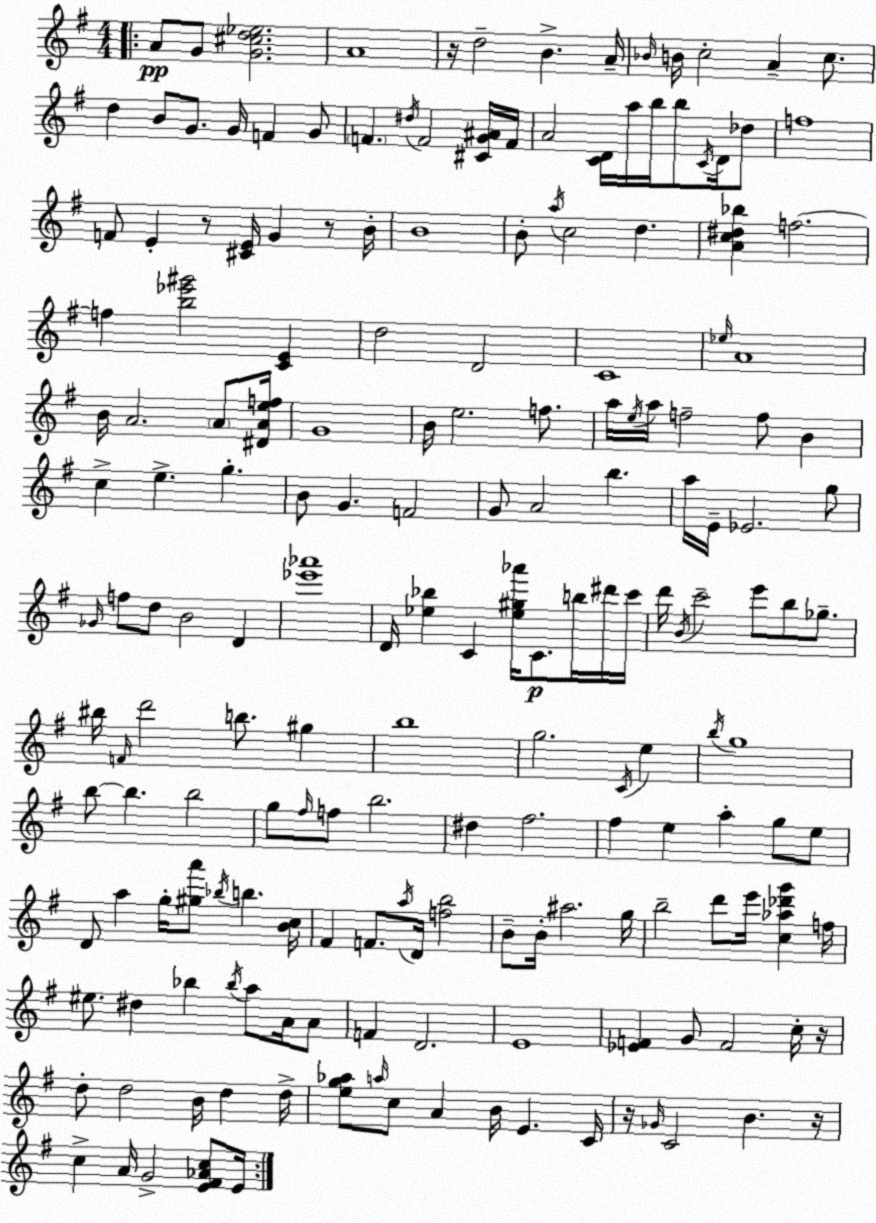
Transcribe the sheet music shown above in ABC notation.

X:1
T:
M:4/4
L:1/8
K:G
|: !pp!A G [G^cd_e]6 | A8 | z/2 !tenuto!d4 !accent!B3 !tenuto!A/2 | {_B/2} =B/2 .c4 !tenuto!A2 c3/2 |
d2 B G3/2 G/2 =F2 G | =F3 {/^d/2} =F4 [^CG^A]/2 =F/2 | A4 [CD]/2 a/2 b/2 b {/C/2} D/2 _d | =f8 |
=F .E2 z [^CE]/2 G2 z .B/2 | B8 | .B {/a/2} c4 d3 | [Ac^d_b]2 =f6- |
=f2 [b_e'^g']4 [C=E]2 | d4 D4 | C8 | {_e/2} A8 |
B/2 A6 A [^DAe=f]/2 | G8 | B/2 e6 =f3/2 | a/2 {/e/2} a/2 !tenuto!=f4 =f B2 |
!accent!c2 !accent!e3 .g3 | B G3 =F4 | G A4 b3 | a/2 !tenuto!E/2 _E6 g |
{_G/2} =f d B4 D2 | [_e'_a']8 | D/2 [_e_b]2 C2 [_e^g_a']/2 !p!C3/2 =b/2 ^d'/2 c'/2 | d'/2 {/B/2} !tenuto!c'4 e' b !tenuto!_g3/2 |
^b/2 {=F/2} d'4 =b3/2 ^g2 | b8 | g6 {/C/2} e2 | {/b/2} g8 |
b- b3 b4 | g {f/2} =f b6 | ^d2 f6 | f2 e2 .a2 g e |
D a2 .g/2 [^ga'] {/_b/2} =b3 [=Bc]/2 | F2 =F3/2 {/a/2} D/2 [=fb]4 | !tenuto!B .B/2 ^a6 g/2 | !tenuto!b4 d' e'/2 [c_a_d'g']2 =f/2 |
^e3/2 ^d2 _b2 {/_b/2} a A/2 A | =F2 D6 | E8 | [_E=F]2 G =F4 .c/2 z/2 |
.d d4 B/2 d2 !accent!d/2 | [eg_a] {=a/2} c =A2 B/2 E3 C/2 | z/2 {_G/2} C4 B3 z/2 | !accent!c2 A/2 !accent!G4 [EF_Ac] E/2 :|